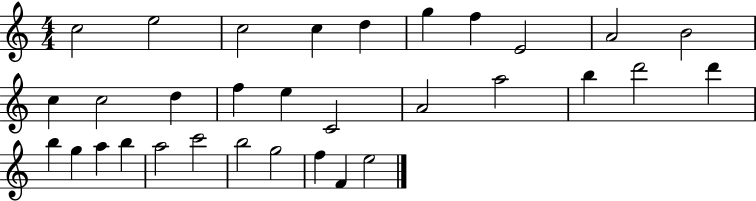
X:1
T:
M:4/4
L:1/8
K:C
c4 e4 | c4 c2 d2 | g2 f2 E4 | A4 B4 |
c2 c4 d2 | f2 e2 C4 | A4 a4 | b2 d'4 d'2 |
b2 g2 a2 b2 | a4 c'4 | b4 g4 | f2 F2 e4 |]